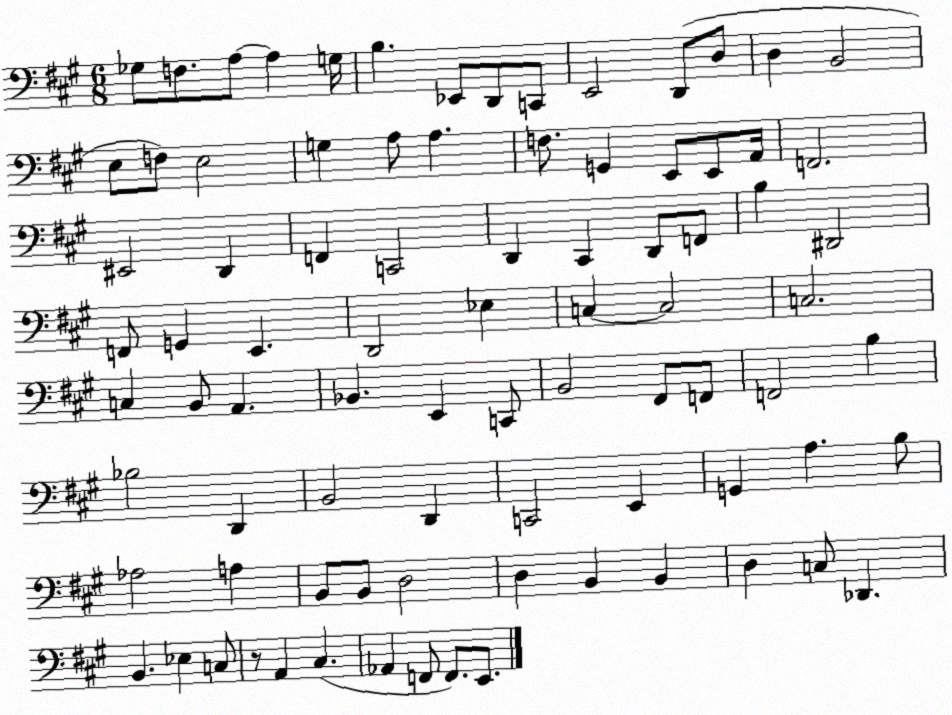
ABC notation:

X:1
T:
M:6/8
L:1/8
K:A clef=bass
_G, =F,3/2 A,- A,2 =G,/2 | B,3 _E,, D,, =C,, | E,,4 (D,, D, | D,2 B,,4 |
E, =F,) E,4 | =G,2 A, A,3 | =F,3/2 =G,,2 E,, E,, A,,/2 | =F,,6 |
^E,,4 D,,2 | =F,,2 =C,,4 | D,,2 C,,2 D,, =F,, | B,2 ^D,,4 |
=F,, =G,,2 E,,3 | D,,4 _E,2 | =C,2- =C,4 | =C,6 |
=C,2 B,, A,,3 | _B,,3 E,,2 =C,, | B,,4 F,, =F,, | =F,,4 B,2 |
_B,4 D,,2 | B,,4 D,,2 | =C,,4 E,,2 | =G,,2 A,3 B, |
_A,4 =A,2 | B,, B,, D,4 | D,2 B,,2 B,,2 | D,2 =C, _D,,3 |
B,,3 _E,2 =C, | z A,,2 (C,3 | _A,,2 =F,, =F,,3/2) E,,3/2 |]